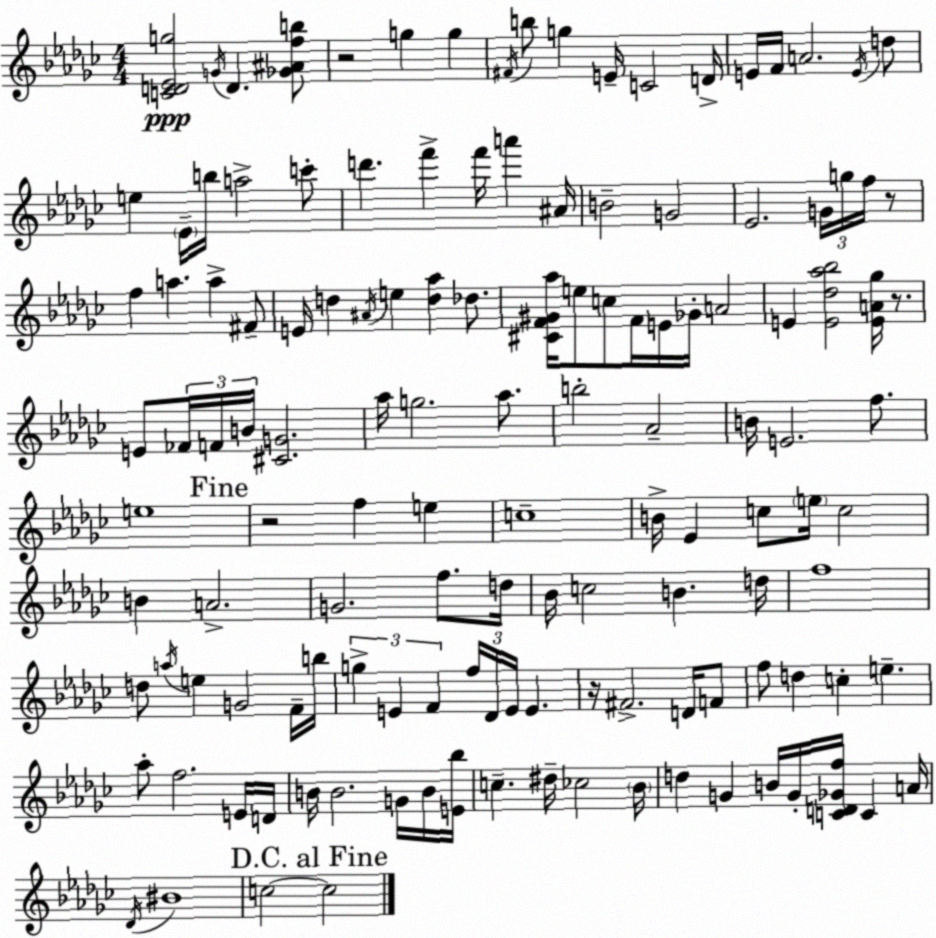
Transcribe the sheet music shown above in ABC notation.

X:1
T:
M:4/4
L:1/8
K:Ebm
!ppp![=C=DE=g]4 {/=G/2} =D3 [_G^Af=b] | z4 =g2 =g2 | {/^F/2} =b =g2 !tenuto!=E/2 =C4 !accent!=D/2 | =E/2 F/2 =A6 {/=E/2} =d |
=e2 !tenuto!_E/2 =b/2 !accent!=a4 .=c' | =d'3 !accent!f'2 f'/2 =a'2 ^A/2 | !tenuto!=B4 =G4 | E6 (3=G/2 =g/2 f/2 z |
f2 =a3 !accent!=a2 !tenuto!^F | =E/2 =d2 {/^A/2} =e2 [=d_a]2 _d3/2 | [^CF^Ga]/2 =e =c F/2 =E/2 ._G/2 =A4 | =E2 [=Edab]4 [=E=Ag]/2 z3/2 |
=E (3_F/2 =F/2 =B/2 [^C=G]6 | a/2 =g6 a3/2 | .=b4 !tenuto!A4 | =B/2 =E6 f3/2 |
=e8 "^Fine"| z4 f2 =e2 | !tenuto!=c8 | !accent!=B/2 E2 =c =e/2 =c4 |
=B2 !accent!=A6 | =G6 f3/2 =d/2 | B/2 =c4 =B3 =d/2 | f8 |
=d {/=a/2} =e2 =G4 !tenuto!F/2 =b/2 | (3!accent!=g2 =E2 F2 (3f/2 D/2 =E/2 =E3 | z/2 !accent!^F6 =D/2 =F | f =d2 .=c2 !tenuto!=e3 |
.a f6 =E/2 =D/2 | =B/2 =B6 =G/2 =B/2 [=E_b]/2 | !tenuto!=c3 !tenuto!^d/2 _c4 B/2 | =d2 =G2 =B/2 .=G/2 [=C=D_Gf]/2 =C2 =A/2 |
{/D/2} ^B8 | =c4- =c4 "^D.C. al Fine"|]